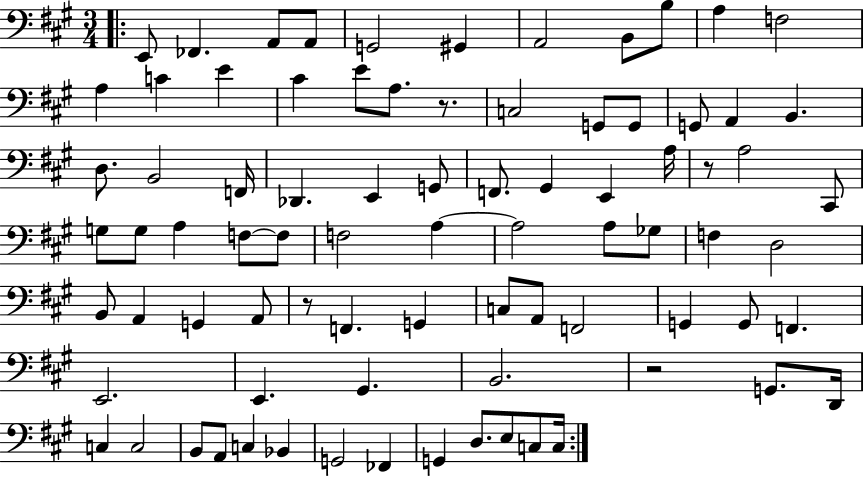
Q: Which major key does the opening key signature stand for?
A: A major